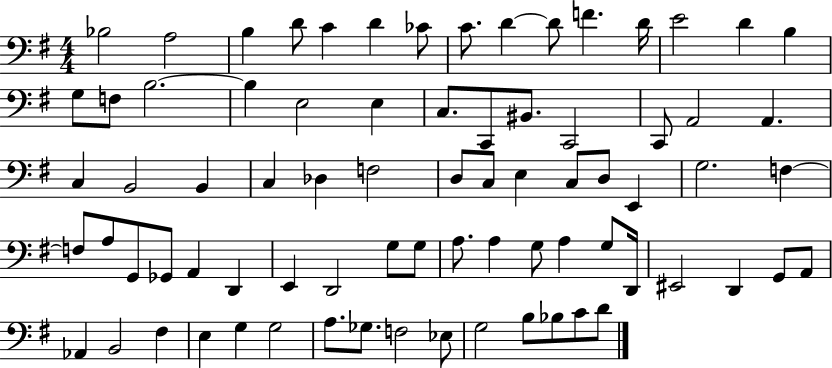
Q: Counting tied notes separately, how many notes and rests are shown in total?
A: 77